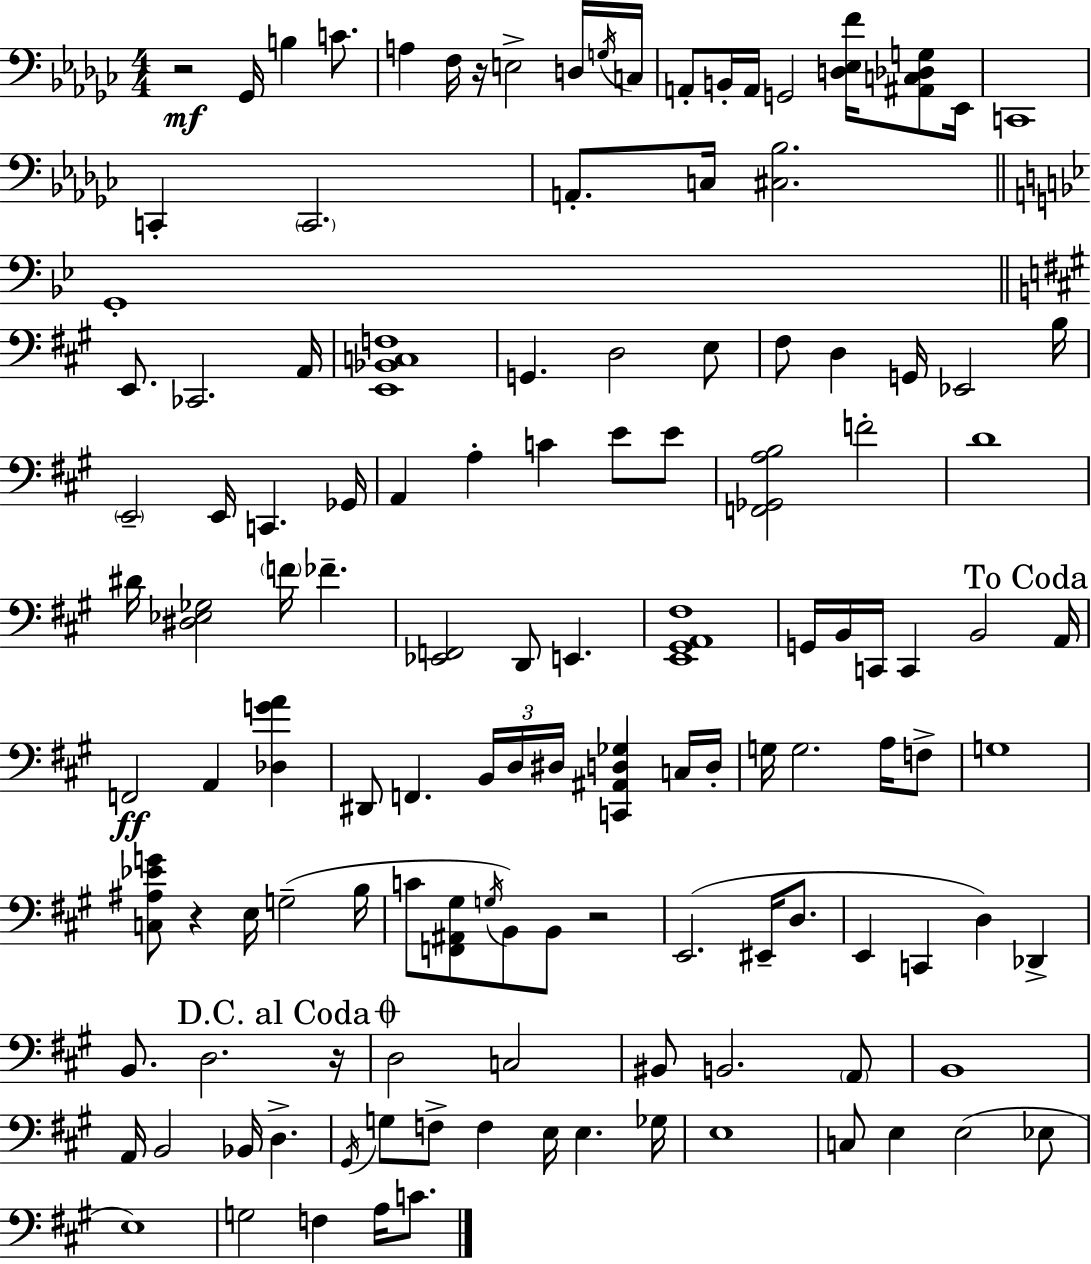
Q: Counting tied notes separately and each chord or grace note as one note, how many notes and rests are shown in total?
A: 127